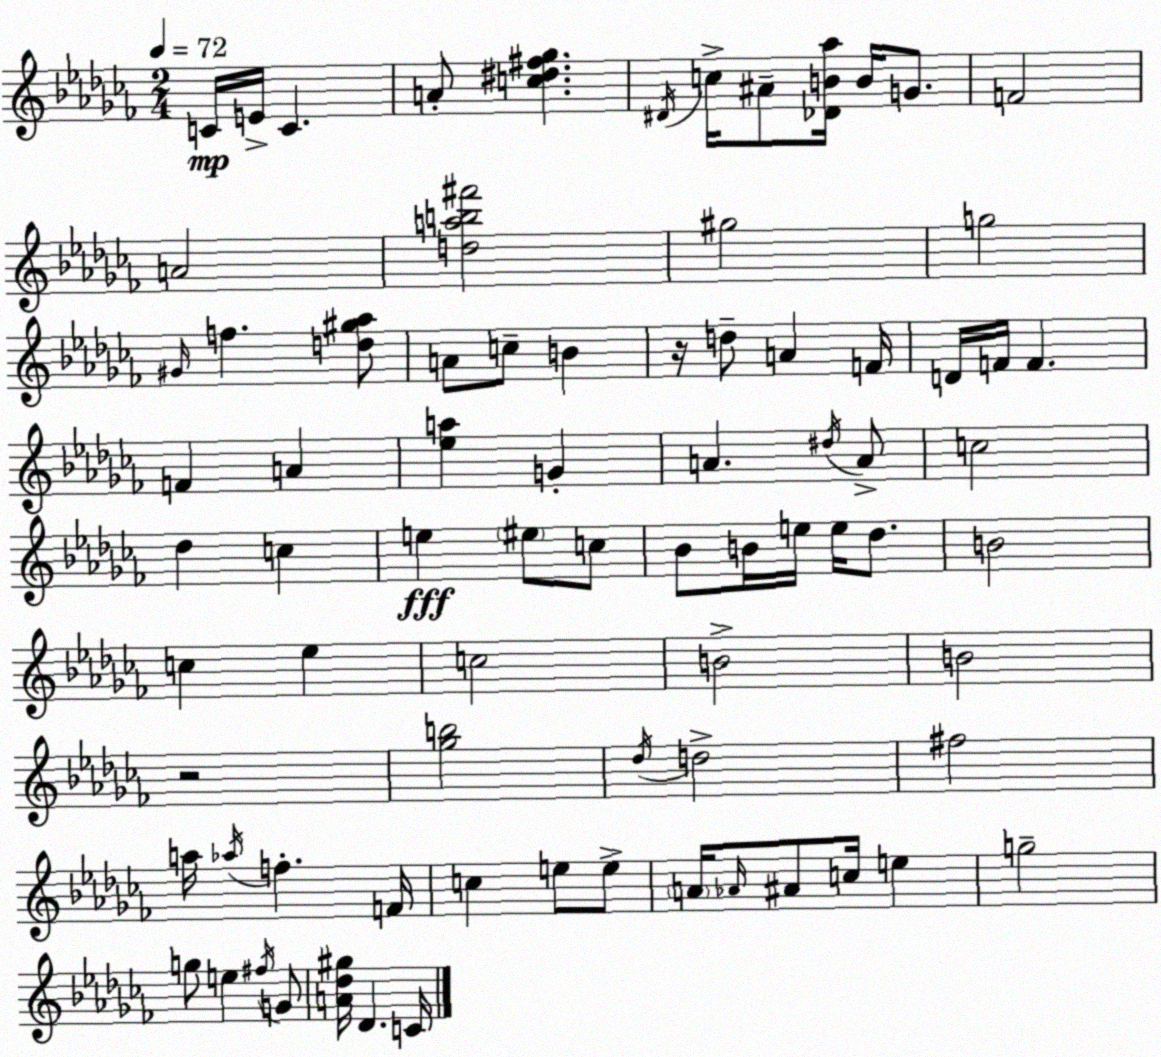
X:1
T:
M:2/4
L:1/8
Q:1/4=72
K:Abm
!mp!=C/2 !accent!=E/2 =C3 | .=A [=c^d^fg]3 | {/^D/2} !accent!=c/2 !tenuto!^A [_D=B_a]/2 =B/2 =G3/2 | =F4 |
=A4 | [=d=a=b^f']4 | ^g4 | =g4 |
{^G/2} =f3 [=d^ga] | =A !tenuto!=c =B2 | z/2 !tenuto!=d =A2 =F/2 | =D/2 =F/2 =F3 |
=F2 =A2 | [e=a]2 .=G2 | =A3 {/^d/2} !accent!=A | =c4 |
d2 =c2 | !fff!=e2 ^e =c | B =B/2 =e/2 =e/2 d3/2 | =B4 |
=c2 e2 | =c4 | !accent!=B4 | =B4 |
z4 | [g=b]4 | {/d/2} !accent!=d4 | ^f4 |
=a/2 {/_a/2} .=f3 =F/2 | =c2 =e !accent!=e | =A/2 {_A/2} ^A =c/2 =e2 | !tenuto!=g4 |
=g =e2 {/^f/2} =G | [=Ad^g]/2 D3 =C/2 |]